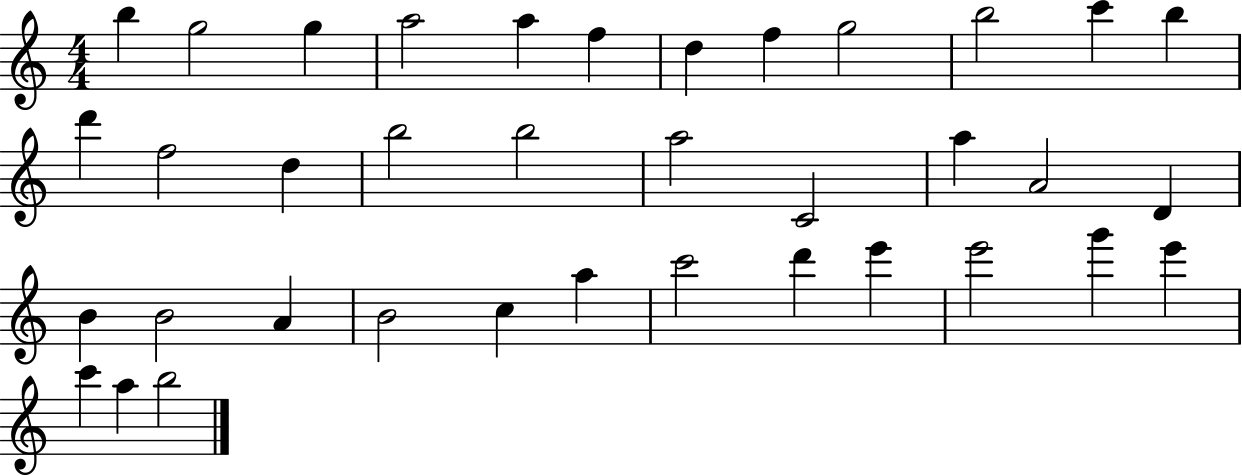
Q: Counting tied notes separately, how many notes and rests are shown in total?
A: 37